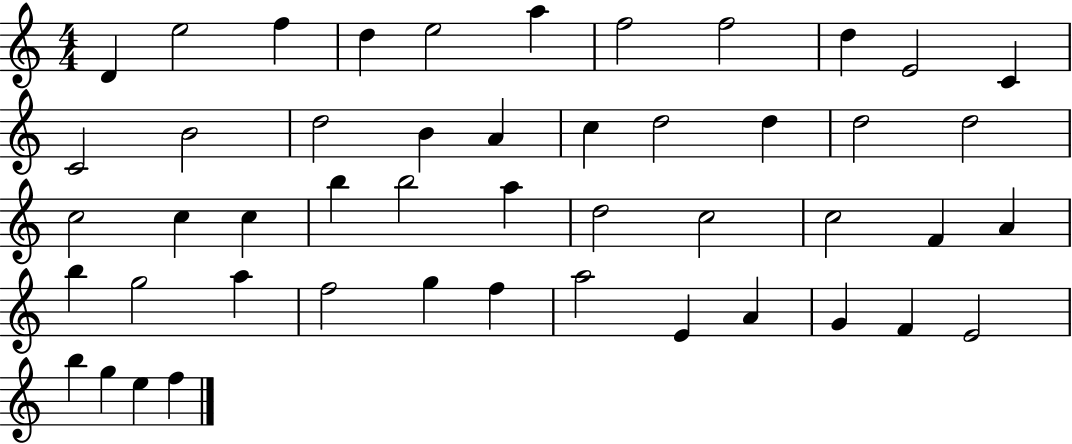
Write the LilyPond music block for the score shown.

{
  \clef treble
  \numericTimeSignature
  \time 4/4
  \key c \major
  d'4 e''2 f''4 | d''4 e''2 a''4 | f''2 f''2 | d''4 e'2 c'4 | \break c'2 b'2 | d''2 b'4 a'4 | c''4 d''2 d''4 | d''2 d''2 | \break c''2 c''4 c''4 | b''4 b''2 a''4 | d''2 c''2 | c''2 f'4 a'4 | \break b''4 g''2 a''4 | f''2 g''4 f''4 | a''2 e'4 a'4 | g'4 f'4 e'2 | \break b''4 g''4 e''4 f''4 | \bar "|."
}